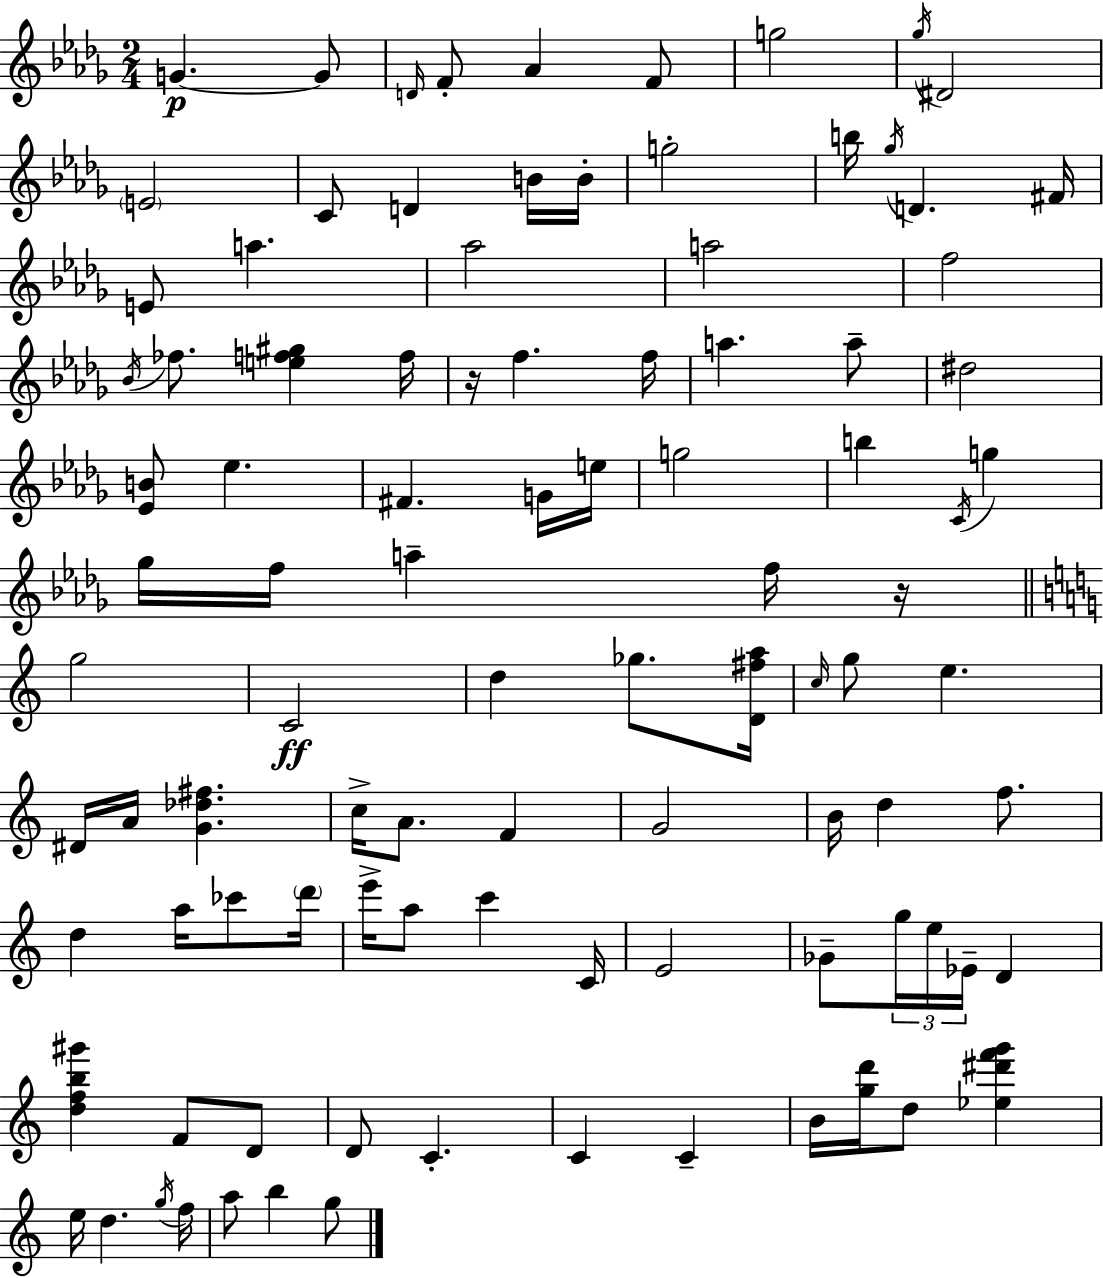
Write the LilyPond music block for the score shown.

{
  \clef treble
  \numericTimeSignature
  \time 2/4
  \key bes \minor
  g'4.~\p g'8 | \grace { d'16 } f'8-. aes'4 f'8 | g''2 | \acciaccatura { ges''16 } dis'2 | \break \parenthesize e'2 | c'8 d'4 b'16 b'16-. | g''2-. | b''16 \acciaccatura { ges''16 } d'4. fis'16 | \break e'8 a''4. | aes''2 | a''2 | f''2 | \break \acciaccatura { bes'16 } fes''8. <e'' f'' gis''>4 f''16 | r16 f''4. f''16 | a''4. a''8-- | dis''2 | \break <ees' b'>8 ees''4. | fis'4. g'16 e''16 | g''2 | b''4 \acciaccatura { c'16 } g''4 | \break ges''16 f''16 a''4-- f''16 r16 | \bar "||" \break \key c \major g''2 | c'2\ff | d''4 ges''8. <d' fis'' a''>16 | \grace { c''16 } g''8 e''4. | \break dis'16 a'16 <g' des'' fis''>4. | c''16-> a'8. f'4 | g'2 | b'16 d''4 f''8. | \break d''4 a''16 ces'''8 \parenthesize d'''16 | e'''16-> a''8 c'''4 c'16 | e'2 | ges'8-- \tuplet 3/2 { g''16 e''16 ees'16-- } d'4 | \break <d'' f'' b'' gis'''>4 f'8 d'8 | d'8 c'4.-. | c'4 c'4-- | b'16 <g'' d'''>16 d''8 <ees'' dis''' f''' g'''>4 | \break e''16 d''4. \acciaccatura { g''16 } f''16 | a''8 b''4 g''8 | \bar "|."
}